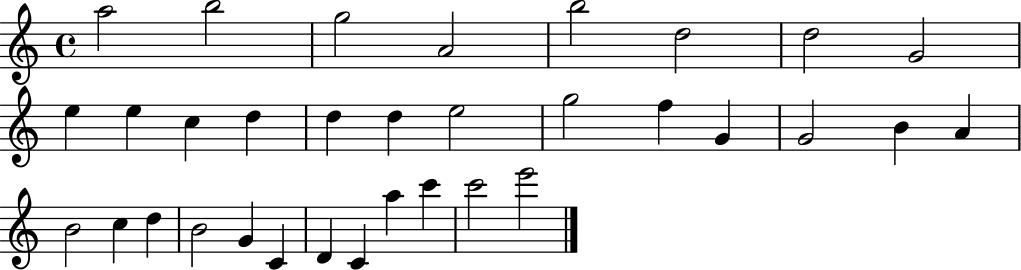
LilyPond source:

{
  \clef treble
  \time 4/4
  \defaultTimeSignature
  \key c \major
  a''2 b''2 | g''2 a'2 | b''2 d''2 | d''2 g'2 | \break e''4 e''4 c''4 d''4 | d''4 d''4 e''2 | g''2 f''4 g'4 | g'2 b'4 a'4 | \break b'2 c''4 d''4 | b'2 g'4 c'4 | d'4 c'4 a''4 c'''4 | c'''2 e'''2 | \break \bar "|."
}